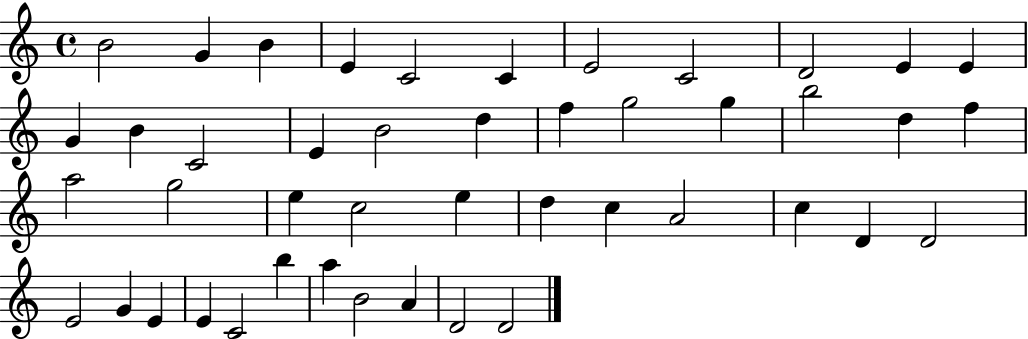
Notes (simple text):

B4/h G4/q B4/q E4/q C4/h C4/q E4/h C4/h D4/h E4/q E4/q G4/q B4/q C4/h E4/q B4/h D5/q F5/q G5/h G5/q B5/h D5/q F5/q A5/h G5/h E5/q C5/h E5/q D5/q C5/q A4/h C5/q D4/q D4/h E4/h G4/q E4/q E4/q C4/h B5/q A5/q B4/h A4/q D4/h D4/h